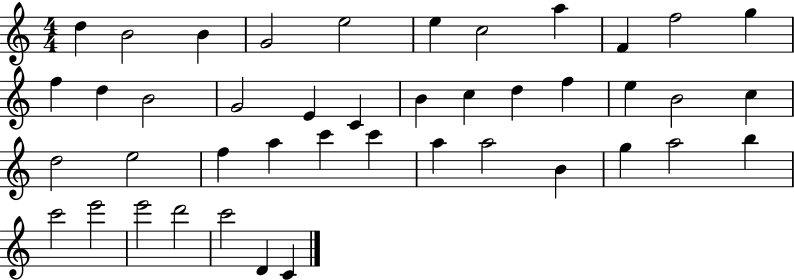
X:1
T:
M:4/4
L:1/8
K:C
d2 B4 B2 | G4 e4 | e2 c4 a2 | F2 f4 g2 |
f2 d2 B4 | G4 E2 C2 | B2 c2 d2 f2 | e2 B4 c2 |
d4 e4 | f2 a2 c'2 c'2 | a2 a4 B2 | g2 a4 b2 |
c'4 e'4 | e'4 d'4 | c'4 D2 C2 |]